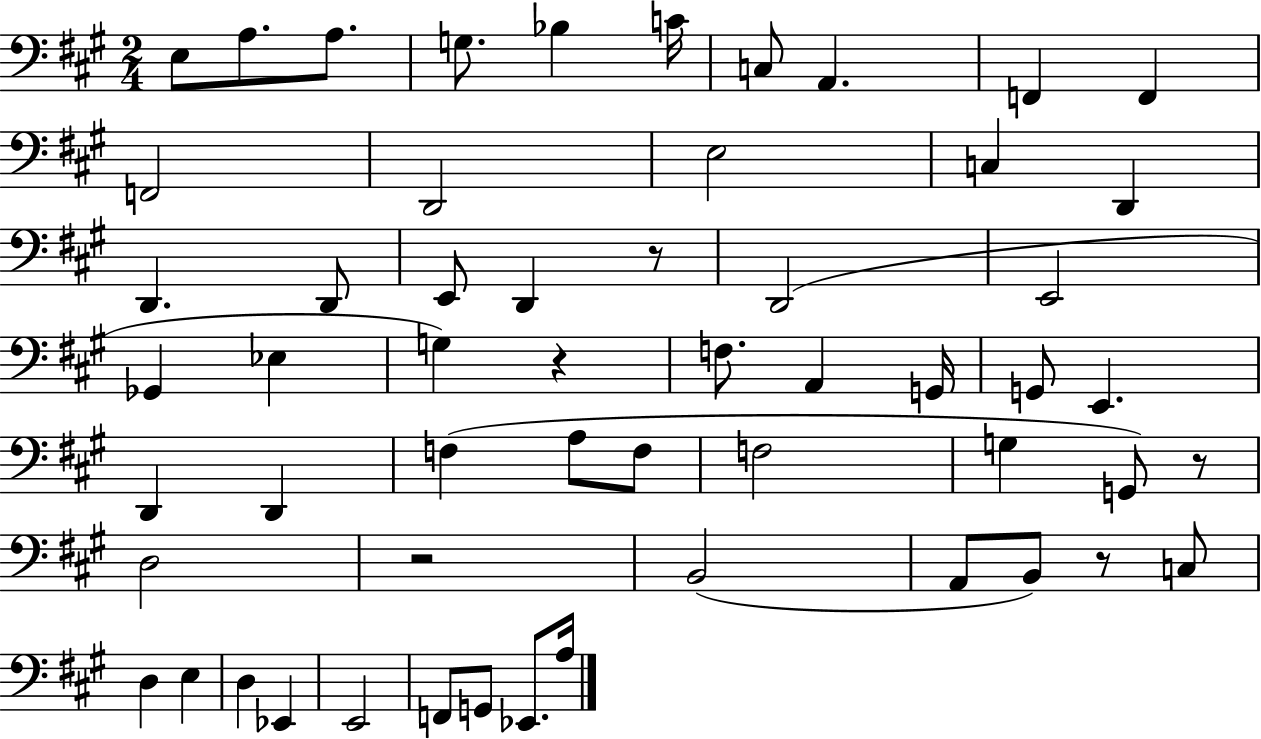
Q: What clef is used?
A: bass